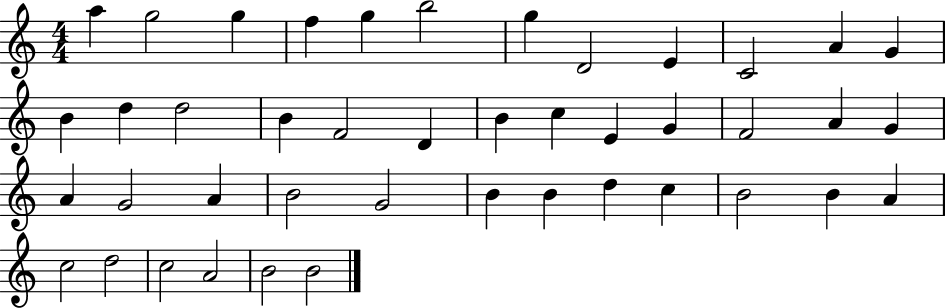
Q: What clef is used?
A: treble